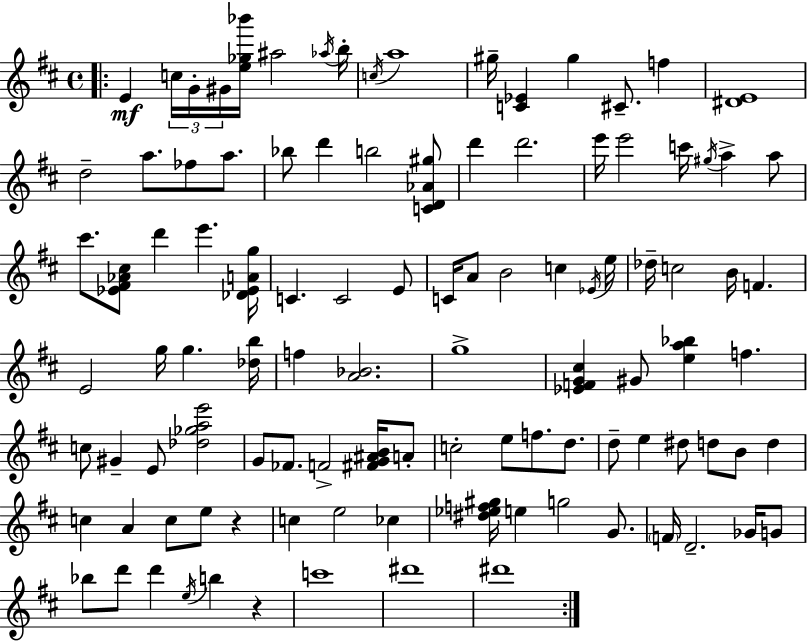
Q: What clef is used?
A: treble